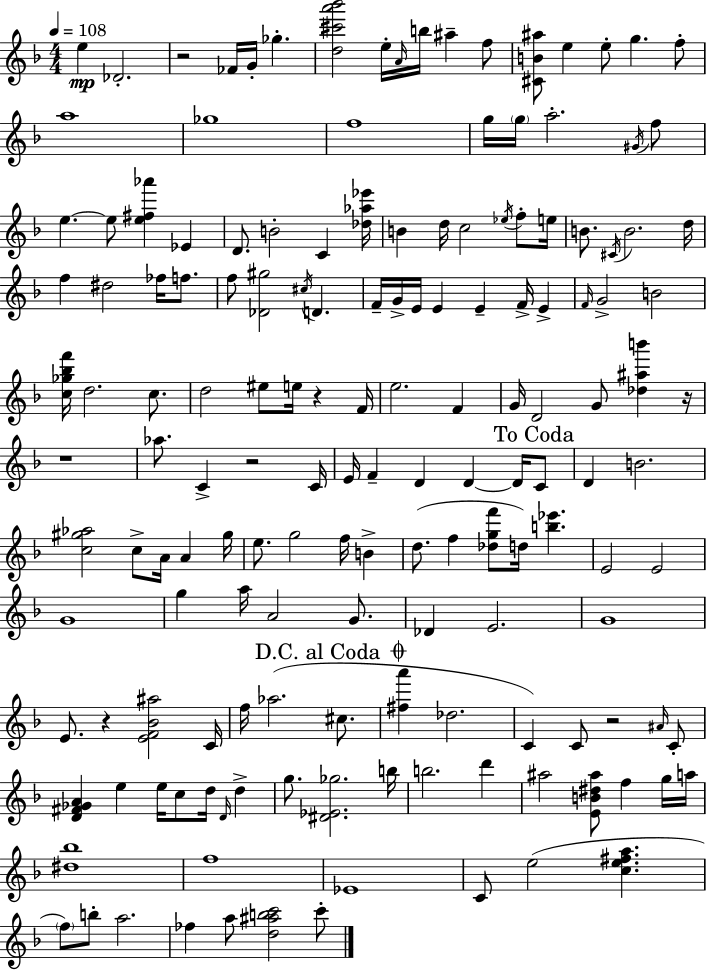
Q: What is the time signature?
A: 4/4